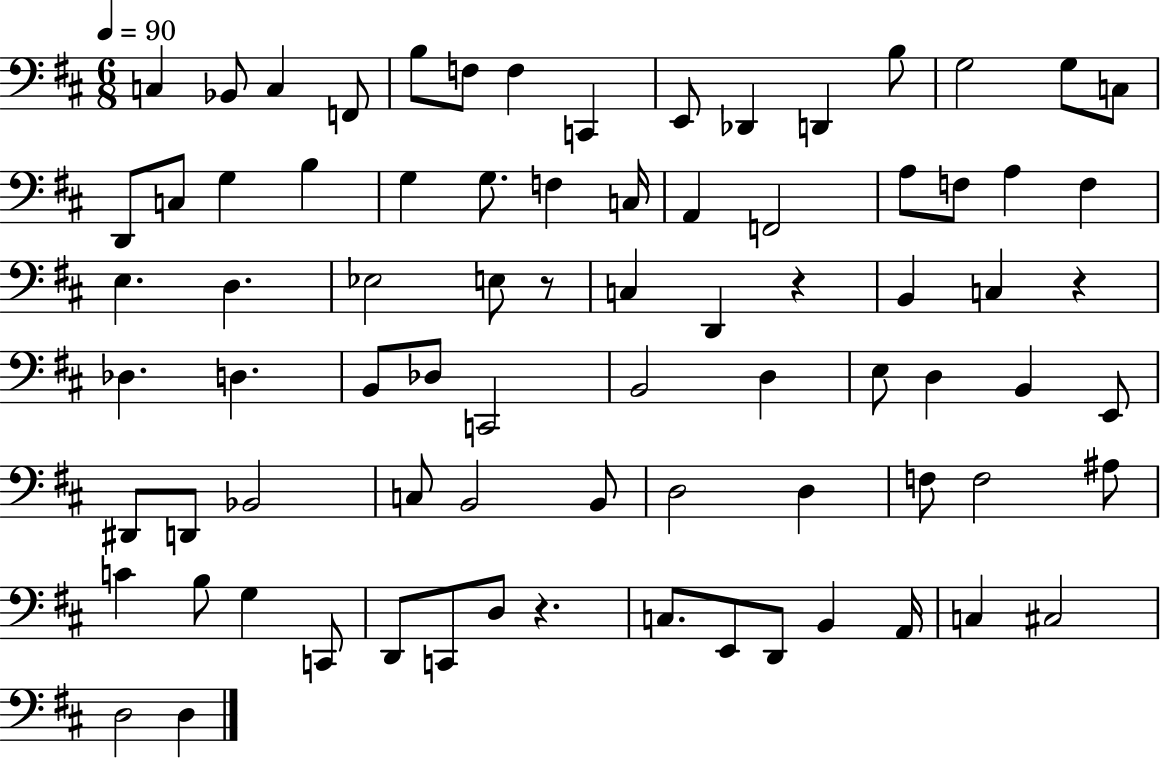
C3/q Bb2/e C3/q F2/e B3/e F3/e F3/q C2/q E2/e Db2/q D2/q B3/e G3/h G3/e C3/e D2/e C3/e G3/q B3/q G3/q G3/e. F3/q C3/s A2/q F2/h A3/e F3/e A3/q F3/q E3/q. D3/q. Eb3/h E3/e R/e C3/q D2/q R/q B2/q C3/q R/q Db3/q. D3/q. B2/e Db3/e C2/h B2/h D3/q E3/e D3/q B2/q E2/e D#2/e D2/e Bb2/h C3/e B2/h B2/e D3/h D3/q F3/e F3/h A#3/e C4/q B3/e G3/q C2/e D2/e C2/e D3/e R/q. C3/e. E2/e D2/e B2/q A2/s C3/q C#3/h D3/h D3/q